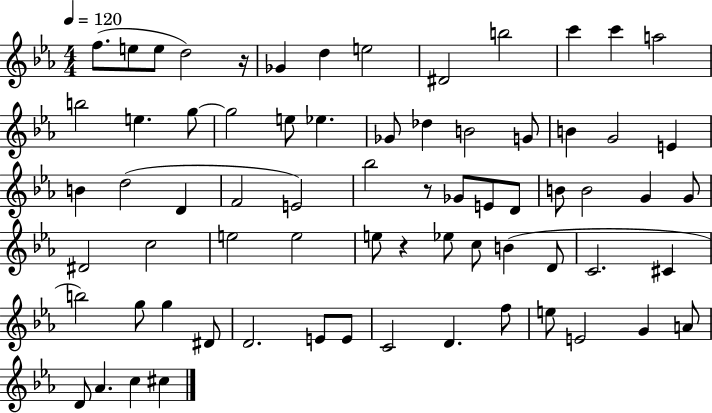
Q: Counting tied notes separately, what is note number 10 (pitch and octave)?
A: C6